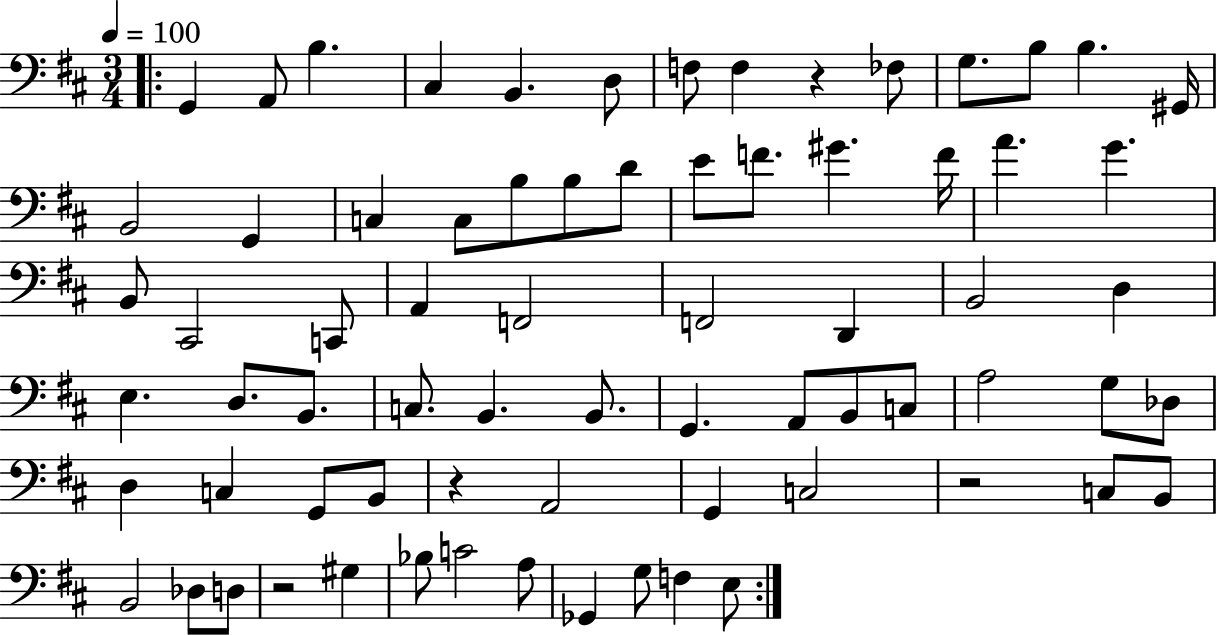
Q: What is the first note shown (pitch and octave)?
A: G2